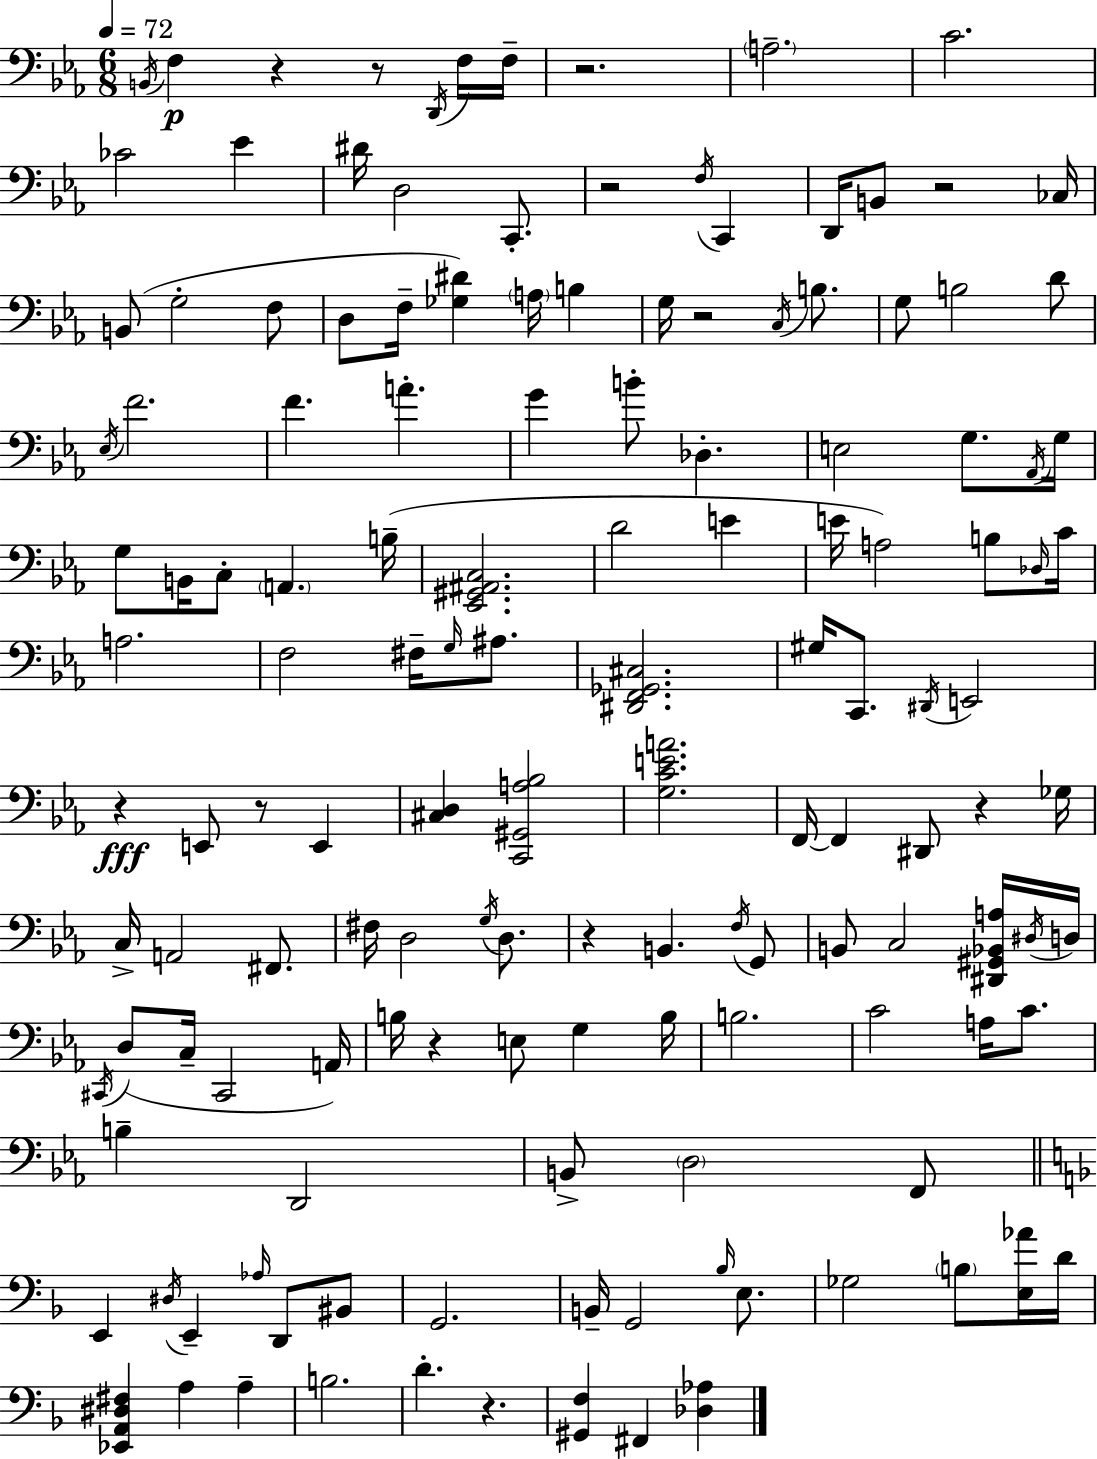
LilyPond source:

{
  \clef bass
  \numericTimeSignature
  \time 6/8
  \key c \minor
  \tempo 4 = 72
  \acciaccatura { b,16 }\p f4 r4 r8 \acciaccatura { d,16 } f16 f16-- | r2. | \parenthesize a2.-- | c'2. | \break ces'2 ees'4 | dis'16 d2 c,8.-. | r2 \acciaccatura { f16 } c,4 | d,16 b,8 r2 ces16 | \break b,8( g2-. f8 | d8 f16-- <ges dis'>4) \parenthesize a16 b4 | g16 r2 \acciaccatura { c16 } b8. | g8 b2 d'8 | \break \acciaccatura { ees16 } f'2. | f'4. a'4.-. | g'4 b'8-. des4.-. | e2 g8. \acciaccatura { aes,16 } g16 | \break g8 b,16 c8-. \parenthesize a,4. b16--( | <ees, gis, ais, c>2. | d'2 e'4 | e'16 a2) b8 \grace { des16 } c'16 | \break a2. | f2 fis16-- \grace { g16 } ais8. | <dis, f, ges, cis>2. | gis16 c,8. \acciaccatura { dis,16 } e,2 | \break r4\fff e,8 r8 e,4 | <cis d>4 <c, gis, a bes>2 | <g c' e' a'>2. | f,16~ f,4 dis,8 r4 ges16 | \break c16-> a,2 fis,8. | fis16 d2 \acciaccatura { g16 } d8. | r4 b,4. \acciaccatura { f16 } g,8 | b,8 c2 <dis, gis, bes, a>16 \acciaccatura { dis16 } d16 | \break \acciaccatura { cis,16 } d8( c16-- cis,2 a,16) | b16 r4 e8 g4 b16 | b2. | c'2 a16 c'8. | \break b4-- d,2 | b,8-> \parenthesize d2 f,8 | \bar "||" \break \key f \major e,4 \acciaccatura { dis16 } e,4-- \grace { aes16 } d,8 bis,8 | g,2. | b,16-- g,2 \grace { bes16 } e8. | ges2 \parenthesize b8 <e aes'>16 d'16 | \break <ees, a, dis fis>4 a4 a4-- | b2. | d'4.-. r4. | <gis, f>4 fis,4 <des aes>4 | \break \bar "|."
}